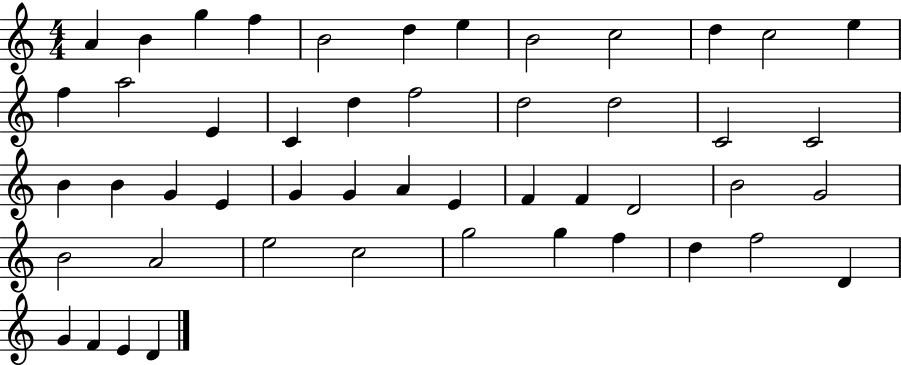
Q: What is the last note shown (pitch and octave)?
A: D4